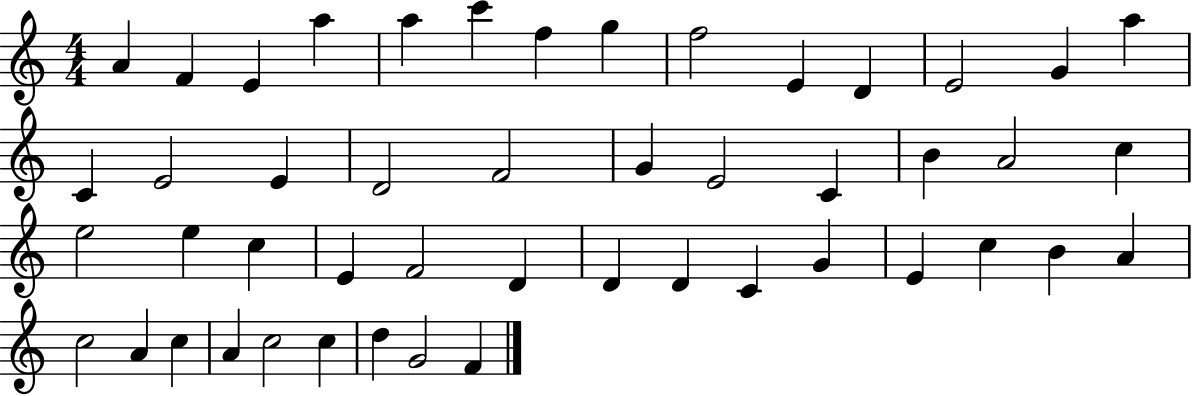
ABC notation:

X:1
T:
M:4/4
L:1/8
K:C
A2 F2 E2 a2 | a2 c'2 f2 g2 | f4 E2 D2 | E4 G2 a2 |
C2 E4 E2 | D4 F4 | G2 E4 C2 | B2 A4 c2 |
e4 e2 c2 | E2 F4 D2 | D2 D2 C2 G2 | E2 c2 B2 A2 |
c4 A2 c2 | A2 c4 c2 | d2 G4 F2 |]